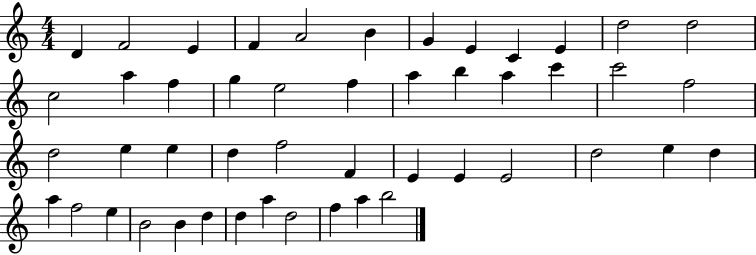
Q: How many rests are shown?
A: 0